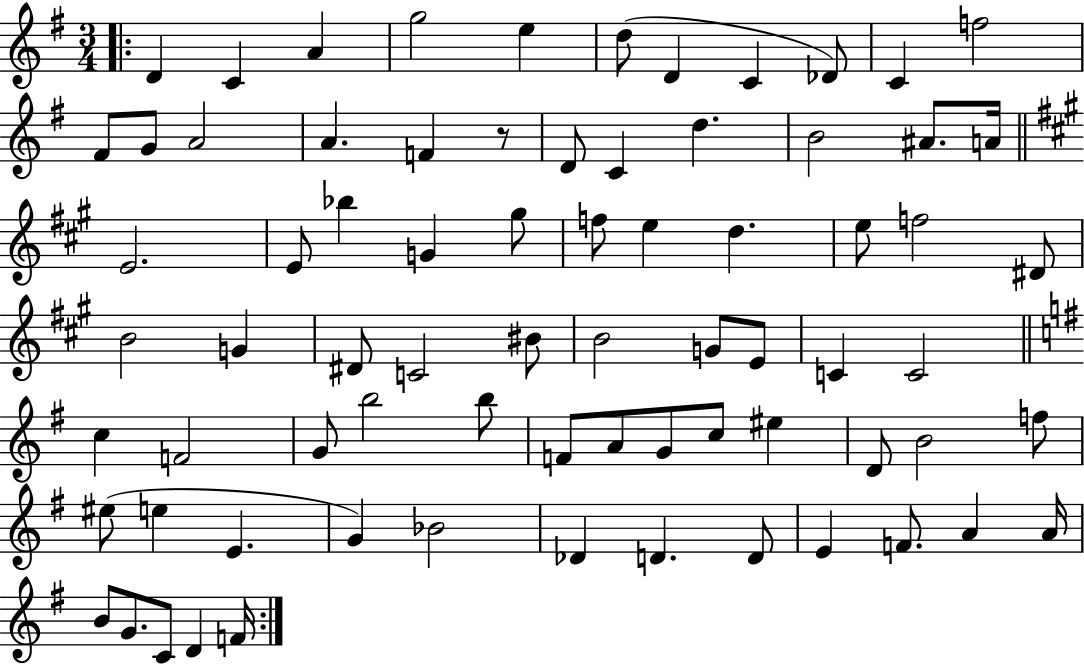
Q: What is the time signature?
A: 3/4